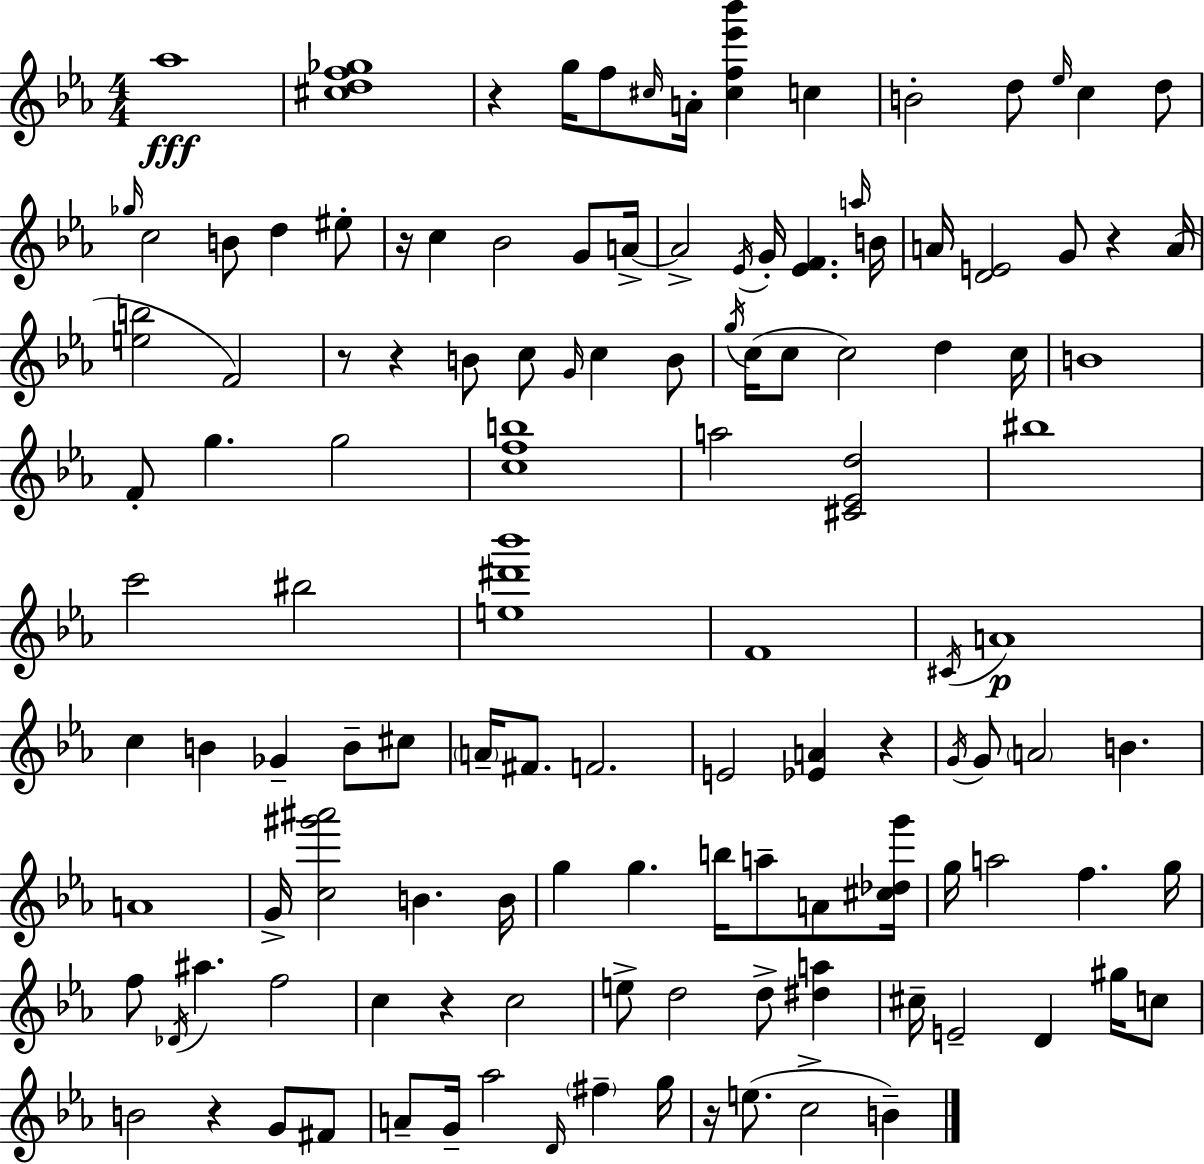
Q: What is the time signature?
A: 4/4